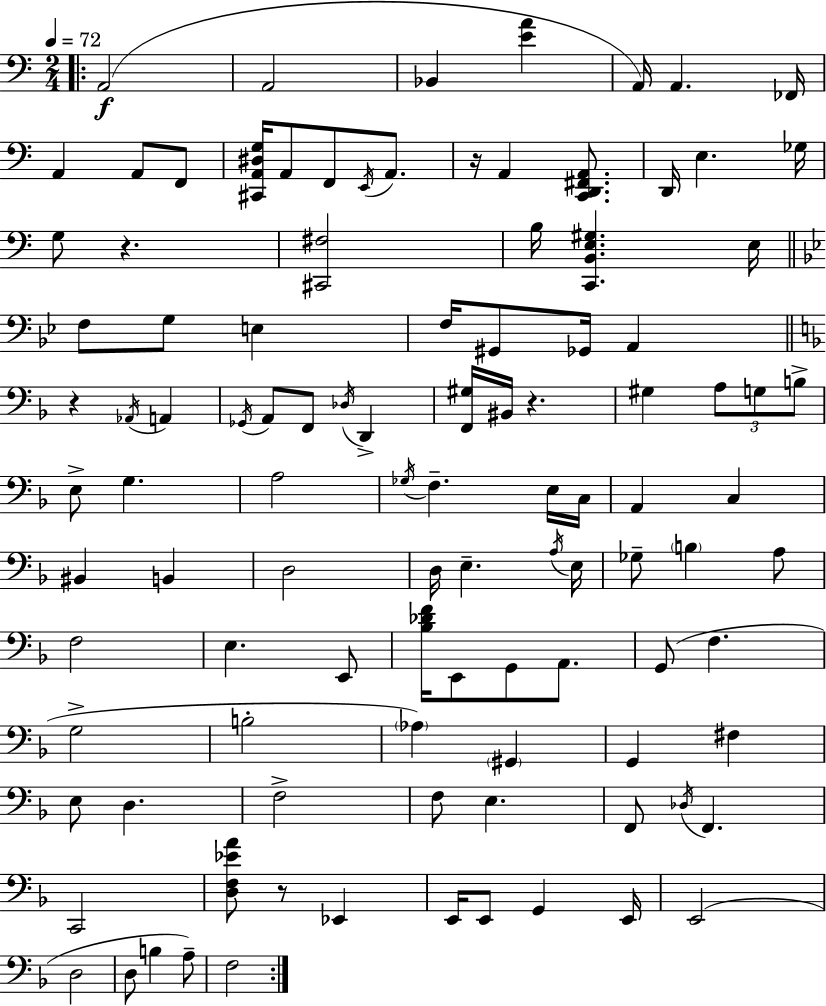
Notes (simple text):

A2/h A2/h Bb2/q [E4,A4]/q A2/s A2/q. Fb2/s A2/q A2/e F2/e [C#2,A2,D#3,G3]/s A2/e F2/e {E2/s} A2/e. R/s A2/q [C2,D2,F#2,A2]/e. D2/s E3/q. Gb3/s G3/e R/q. [C#2,F#3]/h B3/s [C2,B2,E3,G#3]/q. E3/s F3/e G3/e E3/q F3/s G#2/e Gb2/s A2/q R/q {Ab2/s} A2/q {Gb2/s} A2/e F2/e {Db3/s} D2/q [F2,G#3]/s B#2/s R/q. G#3/q 3(A3/e G3/e B3/e) E3/e G3/q. A3/h {Gb3/s} F3/q. E3/s C3/s A2/q C3/q B#2/q B2/q D3/h D3/s E3/q. {A3/s} E3/s Gb3/e B3/q A3/e F3/h E3/q. E2/e [Bb3,Db4,F4]/s E2/e G2/e A2/e. G2/e F3/q. G3/h B3/h Ab3/q G#2/q G2/q F#3/q E3/e D3/q. F3/h F3/e E3/q. F2/e {Db3/s} F2/q. C2/h [D3,F3,Eb4,A4]/e R/e Eb2/q E2/s E2/e G2/q E2/s E2/h D3/h D3/e B3/q A3/e F3/h